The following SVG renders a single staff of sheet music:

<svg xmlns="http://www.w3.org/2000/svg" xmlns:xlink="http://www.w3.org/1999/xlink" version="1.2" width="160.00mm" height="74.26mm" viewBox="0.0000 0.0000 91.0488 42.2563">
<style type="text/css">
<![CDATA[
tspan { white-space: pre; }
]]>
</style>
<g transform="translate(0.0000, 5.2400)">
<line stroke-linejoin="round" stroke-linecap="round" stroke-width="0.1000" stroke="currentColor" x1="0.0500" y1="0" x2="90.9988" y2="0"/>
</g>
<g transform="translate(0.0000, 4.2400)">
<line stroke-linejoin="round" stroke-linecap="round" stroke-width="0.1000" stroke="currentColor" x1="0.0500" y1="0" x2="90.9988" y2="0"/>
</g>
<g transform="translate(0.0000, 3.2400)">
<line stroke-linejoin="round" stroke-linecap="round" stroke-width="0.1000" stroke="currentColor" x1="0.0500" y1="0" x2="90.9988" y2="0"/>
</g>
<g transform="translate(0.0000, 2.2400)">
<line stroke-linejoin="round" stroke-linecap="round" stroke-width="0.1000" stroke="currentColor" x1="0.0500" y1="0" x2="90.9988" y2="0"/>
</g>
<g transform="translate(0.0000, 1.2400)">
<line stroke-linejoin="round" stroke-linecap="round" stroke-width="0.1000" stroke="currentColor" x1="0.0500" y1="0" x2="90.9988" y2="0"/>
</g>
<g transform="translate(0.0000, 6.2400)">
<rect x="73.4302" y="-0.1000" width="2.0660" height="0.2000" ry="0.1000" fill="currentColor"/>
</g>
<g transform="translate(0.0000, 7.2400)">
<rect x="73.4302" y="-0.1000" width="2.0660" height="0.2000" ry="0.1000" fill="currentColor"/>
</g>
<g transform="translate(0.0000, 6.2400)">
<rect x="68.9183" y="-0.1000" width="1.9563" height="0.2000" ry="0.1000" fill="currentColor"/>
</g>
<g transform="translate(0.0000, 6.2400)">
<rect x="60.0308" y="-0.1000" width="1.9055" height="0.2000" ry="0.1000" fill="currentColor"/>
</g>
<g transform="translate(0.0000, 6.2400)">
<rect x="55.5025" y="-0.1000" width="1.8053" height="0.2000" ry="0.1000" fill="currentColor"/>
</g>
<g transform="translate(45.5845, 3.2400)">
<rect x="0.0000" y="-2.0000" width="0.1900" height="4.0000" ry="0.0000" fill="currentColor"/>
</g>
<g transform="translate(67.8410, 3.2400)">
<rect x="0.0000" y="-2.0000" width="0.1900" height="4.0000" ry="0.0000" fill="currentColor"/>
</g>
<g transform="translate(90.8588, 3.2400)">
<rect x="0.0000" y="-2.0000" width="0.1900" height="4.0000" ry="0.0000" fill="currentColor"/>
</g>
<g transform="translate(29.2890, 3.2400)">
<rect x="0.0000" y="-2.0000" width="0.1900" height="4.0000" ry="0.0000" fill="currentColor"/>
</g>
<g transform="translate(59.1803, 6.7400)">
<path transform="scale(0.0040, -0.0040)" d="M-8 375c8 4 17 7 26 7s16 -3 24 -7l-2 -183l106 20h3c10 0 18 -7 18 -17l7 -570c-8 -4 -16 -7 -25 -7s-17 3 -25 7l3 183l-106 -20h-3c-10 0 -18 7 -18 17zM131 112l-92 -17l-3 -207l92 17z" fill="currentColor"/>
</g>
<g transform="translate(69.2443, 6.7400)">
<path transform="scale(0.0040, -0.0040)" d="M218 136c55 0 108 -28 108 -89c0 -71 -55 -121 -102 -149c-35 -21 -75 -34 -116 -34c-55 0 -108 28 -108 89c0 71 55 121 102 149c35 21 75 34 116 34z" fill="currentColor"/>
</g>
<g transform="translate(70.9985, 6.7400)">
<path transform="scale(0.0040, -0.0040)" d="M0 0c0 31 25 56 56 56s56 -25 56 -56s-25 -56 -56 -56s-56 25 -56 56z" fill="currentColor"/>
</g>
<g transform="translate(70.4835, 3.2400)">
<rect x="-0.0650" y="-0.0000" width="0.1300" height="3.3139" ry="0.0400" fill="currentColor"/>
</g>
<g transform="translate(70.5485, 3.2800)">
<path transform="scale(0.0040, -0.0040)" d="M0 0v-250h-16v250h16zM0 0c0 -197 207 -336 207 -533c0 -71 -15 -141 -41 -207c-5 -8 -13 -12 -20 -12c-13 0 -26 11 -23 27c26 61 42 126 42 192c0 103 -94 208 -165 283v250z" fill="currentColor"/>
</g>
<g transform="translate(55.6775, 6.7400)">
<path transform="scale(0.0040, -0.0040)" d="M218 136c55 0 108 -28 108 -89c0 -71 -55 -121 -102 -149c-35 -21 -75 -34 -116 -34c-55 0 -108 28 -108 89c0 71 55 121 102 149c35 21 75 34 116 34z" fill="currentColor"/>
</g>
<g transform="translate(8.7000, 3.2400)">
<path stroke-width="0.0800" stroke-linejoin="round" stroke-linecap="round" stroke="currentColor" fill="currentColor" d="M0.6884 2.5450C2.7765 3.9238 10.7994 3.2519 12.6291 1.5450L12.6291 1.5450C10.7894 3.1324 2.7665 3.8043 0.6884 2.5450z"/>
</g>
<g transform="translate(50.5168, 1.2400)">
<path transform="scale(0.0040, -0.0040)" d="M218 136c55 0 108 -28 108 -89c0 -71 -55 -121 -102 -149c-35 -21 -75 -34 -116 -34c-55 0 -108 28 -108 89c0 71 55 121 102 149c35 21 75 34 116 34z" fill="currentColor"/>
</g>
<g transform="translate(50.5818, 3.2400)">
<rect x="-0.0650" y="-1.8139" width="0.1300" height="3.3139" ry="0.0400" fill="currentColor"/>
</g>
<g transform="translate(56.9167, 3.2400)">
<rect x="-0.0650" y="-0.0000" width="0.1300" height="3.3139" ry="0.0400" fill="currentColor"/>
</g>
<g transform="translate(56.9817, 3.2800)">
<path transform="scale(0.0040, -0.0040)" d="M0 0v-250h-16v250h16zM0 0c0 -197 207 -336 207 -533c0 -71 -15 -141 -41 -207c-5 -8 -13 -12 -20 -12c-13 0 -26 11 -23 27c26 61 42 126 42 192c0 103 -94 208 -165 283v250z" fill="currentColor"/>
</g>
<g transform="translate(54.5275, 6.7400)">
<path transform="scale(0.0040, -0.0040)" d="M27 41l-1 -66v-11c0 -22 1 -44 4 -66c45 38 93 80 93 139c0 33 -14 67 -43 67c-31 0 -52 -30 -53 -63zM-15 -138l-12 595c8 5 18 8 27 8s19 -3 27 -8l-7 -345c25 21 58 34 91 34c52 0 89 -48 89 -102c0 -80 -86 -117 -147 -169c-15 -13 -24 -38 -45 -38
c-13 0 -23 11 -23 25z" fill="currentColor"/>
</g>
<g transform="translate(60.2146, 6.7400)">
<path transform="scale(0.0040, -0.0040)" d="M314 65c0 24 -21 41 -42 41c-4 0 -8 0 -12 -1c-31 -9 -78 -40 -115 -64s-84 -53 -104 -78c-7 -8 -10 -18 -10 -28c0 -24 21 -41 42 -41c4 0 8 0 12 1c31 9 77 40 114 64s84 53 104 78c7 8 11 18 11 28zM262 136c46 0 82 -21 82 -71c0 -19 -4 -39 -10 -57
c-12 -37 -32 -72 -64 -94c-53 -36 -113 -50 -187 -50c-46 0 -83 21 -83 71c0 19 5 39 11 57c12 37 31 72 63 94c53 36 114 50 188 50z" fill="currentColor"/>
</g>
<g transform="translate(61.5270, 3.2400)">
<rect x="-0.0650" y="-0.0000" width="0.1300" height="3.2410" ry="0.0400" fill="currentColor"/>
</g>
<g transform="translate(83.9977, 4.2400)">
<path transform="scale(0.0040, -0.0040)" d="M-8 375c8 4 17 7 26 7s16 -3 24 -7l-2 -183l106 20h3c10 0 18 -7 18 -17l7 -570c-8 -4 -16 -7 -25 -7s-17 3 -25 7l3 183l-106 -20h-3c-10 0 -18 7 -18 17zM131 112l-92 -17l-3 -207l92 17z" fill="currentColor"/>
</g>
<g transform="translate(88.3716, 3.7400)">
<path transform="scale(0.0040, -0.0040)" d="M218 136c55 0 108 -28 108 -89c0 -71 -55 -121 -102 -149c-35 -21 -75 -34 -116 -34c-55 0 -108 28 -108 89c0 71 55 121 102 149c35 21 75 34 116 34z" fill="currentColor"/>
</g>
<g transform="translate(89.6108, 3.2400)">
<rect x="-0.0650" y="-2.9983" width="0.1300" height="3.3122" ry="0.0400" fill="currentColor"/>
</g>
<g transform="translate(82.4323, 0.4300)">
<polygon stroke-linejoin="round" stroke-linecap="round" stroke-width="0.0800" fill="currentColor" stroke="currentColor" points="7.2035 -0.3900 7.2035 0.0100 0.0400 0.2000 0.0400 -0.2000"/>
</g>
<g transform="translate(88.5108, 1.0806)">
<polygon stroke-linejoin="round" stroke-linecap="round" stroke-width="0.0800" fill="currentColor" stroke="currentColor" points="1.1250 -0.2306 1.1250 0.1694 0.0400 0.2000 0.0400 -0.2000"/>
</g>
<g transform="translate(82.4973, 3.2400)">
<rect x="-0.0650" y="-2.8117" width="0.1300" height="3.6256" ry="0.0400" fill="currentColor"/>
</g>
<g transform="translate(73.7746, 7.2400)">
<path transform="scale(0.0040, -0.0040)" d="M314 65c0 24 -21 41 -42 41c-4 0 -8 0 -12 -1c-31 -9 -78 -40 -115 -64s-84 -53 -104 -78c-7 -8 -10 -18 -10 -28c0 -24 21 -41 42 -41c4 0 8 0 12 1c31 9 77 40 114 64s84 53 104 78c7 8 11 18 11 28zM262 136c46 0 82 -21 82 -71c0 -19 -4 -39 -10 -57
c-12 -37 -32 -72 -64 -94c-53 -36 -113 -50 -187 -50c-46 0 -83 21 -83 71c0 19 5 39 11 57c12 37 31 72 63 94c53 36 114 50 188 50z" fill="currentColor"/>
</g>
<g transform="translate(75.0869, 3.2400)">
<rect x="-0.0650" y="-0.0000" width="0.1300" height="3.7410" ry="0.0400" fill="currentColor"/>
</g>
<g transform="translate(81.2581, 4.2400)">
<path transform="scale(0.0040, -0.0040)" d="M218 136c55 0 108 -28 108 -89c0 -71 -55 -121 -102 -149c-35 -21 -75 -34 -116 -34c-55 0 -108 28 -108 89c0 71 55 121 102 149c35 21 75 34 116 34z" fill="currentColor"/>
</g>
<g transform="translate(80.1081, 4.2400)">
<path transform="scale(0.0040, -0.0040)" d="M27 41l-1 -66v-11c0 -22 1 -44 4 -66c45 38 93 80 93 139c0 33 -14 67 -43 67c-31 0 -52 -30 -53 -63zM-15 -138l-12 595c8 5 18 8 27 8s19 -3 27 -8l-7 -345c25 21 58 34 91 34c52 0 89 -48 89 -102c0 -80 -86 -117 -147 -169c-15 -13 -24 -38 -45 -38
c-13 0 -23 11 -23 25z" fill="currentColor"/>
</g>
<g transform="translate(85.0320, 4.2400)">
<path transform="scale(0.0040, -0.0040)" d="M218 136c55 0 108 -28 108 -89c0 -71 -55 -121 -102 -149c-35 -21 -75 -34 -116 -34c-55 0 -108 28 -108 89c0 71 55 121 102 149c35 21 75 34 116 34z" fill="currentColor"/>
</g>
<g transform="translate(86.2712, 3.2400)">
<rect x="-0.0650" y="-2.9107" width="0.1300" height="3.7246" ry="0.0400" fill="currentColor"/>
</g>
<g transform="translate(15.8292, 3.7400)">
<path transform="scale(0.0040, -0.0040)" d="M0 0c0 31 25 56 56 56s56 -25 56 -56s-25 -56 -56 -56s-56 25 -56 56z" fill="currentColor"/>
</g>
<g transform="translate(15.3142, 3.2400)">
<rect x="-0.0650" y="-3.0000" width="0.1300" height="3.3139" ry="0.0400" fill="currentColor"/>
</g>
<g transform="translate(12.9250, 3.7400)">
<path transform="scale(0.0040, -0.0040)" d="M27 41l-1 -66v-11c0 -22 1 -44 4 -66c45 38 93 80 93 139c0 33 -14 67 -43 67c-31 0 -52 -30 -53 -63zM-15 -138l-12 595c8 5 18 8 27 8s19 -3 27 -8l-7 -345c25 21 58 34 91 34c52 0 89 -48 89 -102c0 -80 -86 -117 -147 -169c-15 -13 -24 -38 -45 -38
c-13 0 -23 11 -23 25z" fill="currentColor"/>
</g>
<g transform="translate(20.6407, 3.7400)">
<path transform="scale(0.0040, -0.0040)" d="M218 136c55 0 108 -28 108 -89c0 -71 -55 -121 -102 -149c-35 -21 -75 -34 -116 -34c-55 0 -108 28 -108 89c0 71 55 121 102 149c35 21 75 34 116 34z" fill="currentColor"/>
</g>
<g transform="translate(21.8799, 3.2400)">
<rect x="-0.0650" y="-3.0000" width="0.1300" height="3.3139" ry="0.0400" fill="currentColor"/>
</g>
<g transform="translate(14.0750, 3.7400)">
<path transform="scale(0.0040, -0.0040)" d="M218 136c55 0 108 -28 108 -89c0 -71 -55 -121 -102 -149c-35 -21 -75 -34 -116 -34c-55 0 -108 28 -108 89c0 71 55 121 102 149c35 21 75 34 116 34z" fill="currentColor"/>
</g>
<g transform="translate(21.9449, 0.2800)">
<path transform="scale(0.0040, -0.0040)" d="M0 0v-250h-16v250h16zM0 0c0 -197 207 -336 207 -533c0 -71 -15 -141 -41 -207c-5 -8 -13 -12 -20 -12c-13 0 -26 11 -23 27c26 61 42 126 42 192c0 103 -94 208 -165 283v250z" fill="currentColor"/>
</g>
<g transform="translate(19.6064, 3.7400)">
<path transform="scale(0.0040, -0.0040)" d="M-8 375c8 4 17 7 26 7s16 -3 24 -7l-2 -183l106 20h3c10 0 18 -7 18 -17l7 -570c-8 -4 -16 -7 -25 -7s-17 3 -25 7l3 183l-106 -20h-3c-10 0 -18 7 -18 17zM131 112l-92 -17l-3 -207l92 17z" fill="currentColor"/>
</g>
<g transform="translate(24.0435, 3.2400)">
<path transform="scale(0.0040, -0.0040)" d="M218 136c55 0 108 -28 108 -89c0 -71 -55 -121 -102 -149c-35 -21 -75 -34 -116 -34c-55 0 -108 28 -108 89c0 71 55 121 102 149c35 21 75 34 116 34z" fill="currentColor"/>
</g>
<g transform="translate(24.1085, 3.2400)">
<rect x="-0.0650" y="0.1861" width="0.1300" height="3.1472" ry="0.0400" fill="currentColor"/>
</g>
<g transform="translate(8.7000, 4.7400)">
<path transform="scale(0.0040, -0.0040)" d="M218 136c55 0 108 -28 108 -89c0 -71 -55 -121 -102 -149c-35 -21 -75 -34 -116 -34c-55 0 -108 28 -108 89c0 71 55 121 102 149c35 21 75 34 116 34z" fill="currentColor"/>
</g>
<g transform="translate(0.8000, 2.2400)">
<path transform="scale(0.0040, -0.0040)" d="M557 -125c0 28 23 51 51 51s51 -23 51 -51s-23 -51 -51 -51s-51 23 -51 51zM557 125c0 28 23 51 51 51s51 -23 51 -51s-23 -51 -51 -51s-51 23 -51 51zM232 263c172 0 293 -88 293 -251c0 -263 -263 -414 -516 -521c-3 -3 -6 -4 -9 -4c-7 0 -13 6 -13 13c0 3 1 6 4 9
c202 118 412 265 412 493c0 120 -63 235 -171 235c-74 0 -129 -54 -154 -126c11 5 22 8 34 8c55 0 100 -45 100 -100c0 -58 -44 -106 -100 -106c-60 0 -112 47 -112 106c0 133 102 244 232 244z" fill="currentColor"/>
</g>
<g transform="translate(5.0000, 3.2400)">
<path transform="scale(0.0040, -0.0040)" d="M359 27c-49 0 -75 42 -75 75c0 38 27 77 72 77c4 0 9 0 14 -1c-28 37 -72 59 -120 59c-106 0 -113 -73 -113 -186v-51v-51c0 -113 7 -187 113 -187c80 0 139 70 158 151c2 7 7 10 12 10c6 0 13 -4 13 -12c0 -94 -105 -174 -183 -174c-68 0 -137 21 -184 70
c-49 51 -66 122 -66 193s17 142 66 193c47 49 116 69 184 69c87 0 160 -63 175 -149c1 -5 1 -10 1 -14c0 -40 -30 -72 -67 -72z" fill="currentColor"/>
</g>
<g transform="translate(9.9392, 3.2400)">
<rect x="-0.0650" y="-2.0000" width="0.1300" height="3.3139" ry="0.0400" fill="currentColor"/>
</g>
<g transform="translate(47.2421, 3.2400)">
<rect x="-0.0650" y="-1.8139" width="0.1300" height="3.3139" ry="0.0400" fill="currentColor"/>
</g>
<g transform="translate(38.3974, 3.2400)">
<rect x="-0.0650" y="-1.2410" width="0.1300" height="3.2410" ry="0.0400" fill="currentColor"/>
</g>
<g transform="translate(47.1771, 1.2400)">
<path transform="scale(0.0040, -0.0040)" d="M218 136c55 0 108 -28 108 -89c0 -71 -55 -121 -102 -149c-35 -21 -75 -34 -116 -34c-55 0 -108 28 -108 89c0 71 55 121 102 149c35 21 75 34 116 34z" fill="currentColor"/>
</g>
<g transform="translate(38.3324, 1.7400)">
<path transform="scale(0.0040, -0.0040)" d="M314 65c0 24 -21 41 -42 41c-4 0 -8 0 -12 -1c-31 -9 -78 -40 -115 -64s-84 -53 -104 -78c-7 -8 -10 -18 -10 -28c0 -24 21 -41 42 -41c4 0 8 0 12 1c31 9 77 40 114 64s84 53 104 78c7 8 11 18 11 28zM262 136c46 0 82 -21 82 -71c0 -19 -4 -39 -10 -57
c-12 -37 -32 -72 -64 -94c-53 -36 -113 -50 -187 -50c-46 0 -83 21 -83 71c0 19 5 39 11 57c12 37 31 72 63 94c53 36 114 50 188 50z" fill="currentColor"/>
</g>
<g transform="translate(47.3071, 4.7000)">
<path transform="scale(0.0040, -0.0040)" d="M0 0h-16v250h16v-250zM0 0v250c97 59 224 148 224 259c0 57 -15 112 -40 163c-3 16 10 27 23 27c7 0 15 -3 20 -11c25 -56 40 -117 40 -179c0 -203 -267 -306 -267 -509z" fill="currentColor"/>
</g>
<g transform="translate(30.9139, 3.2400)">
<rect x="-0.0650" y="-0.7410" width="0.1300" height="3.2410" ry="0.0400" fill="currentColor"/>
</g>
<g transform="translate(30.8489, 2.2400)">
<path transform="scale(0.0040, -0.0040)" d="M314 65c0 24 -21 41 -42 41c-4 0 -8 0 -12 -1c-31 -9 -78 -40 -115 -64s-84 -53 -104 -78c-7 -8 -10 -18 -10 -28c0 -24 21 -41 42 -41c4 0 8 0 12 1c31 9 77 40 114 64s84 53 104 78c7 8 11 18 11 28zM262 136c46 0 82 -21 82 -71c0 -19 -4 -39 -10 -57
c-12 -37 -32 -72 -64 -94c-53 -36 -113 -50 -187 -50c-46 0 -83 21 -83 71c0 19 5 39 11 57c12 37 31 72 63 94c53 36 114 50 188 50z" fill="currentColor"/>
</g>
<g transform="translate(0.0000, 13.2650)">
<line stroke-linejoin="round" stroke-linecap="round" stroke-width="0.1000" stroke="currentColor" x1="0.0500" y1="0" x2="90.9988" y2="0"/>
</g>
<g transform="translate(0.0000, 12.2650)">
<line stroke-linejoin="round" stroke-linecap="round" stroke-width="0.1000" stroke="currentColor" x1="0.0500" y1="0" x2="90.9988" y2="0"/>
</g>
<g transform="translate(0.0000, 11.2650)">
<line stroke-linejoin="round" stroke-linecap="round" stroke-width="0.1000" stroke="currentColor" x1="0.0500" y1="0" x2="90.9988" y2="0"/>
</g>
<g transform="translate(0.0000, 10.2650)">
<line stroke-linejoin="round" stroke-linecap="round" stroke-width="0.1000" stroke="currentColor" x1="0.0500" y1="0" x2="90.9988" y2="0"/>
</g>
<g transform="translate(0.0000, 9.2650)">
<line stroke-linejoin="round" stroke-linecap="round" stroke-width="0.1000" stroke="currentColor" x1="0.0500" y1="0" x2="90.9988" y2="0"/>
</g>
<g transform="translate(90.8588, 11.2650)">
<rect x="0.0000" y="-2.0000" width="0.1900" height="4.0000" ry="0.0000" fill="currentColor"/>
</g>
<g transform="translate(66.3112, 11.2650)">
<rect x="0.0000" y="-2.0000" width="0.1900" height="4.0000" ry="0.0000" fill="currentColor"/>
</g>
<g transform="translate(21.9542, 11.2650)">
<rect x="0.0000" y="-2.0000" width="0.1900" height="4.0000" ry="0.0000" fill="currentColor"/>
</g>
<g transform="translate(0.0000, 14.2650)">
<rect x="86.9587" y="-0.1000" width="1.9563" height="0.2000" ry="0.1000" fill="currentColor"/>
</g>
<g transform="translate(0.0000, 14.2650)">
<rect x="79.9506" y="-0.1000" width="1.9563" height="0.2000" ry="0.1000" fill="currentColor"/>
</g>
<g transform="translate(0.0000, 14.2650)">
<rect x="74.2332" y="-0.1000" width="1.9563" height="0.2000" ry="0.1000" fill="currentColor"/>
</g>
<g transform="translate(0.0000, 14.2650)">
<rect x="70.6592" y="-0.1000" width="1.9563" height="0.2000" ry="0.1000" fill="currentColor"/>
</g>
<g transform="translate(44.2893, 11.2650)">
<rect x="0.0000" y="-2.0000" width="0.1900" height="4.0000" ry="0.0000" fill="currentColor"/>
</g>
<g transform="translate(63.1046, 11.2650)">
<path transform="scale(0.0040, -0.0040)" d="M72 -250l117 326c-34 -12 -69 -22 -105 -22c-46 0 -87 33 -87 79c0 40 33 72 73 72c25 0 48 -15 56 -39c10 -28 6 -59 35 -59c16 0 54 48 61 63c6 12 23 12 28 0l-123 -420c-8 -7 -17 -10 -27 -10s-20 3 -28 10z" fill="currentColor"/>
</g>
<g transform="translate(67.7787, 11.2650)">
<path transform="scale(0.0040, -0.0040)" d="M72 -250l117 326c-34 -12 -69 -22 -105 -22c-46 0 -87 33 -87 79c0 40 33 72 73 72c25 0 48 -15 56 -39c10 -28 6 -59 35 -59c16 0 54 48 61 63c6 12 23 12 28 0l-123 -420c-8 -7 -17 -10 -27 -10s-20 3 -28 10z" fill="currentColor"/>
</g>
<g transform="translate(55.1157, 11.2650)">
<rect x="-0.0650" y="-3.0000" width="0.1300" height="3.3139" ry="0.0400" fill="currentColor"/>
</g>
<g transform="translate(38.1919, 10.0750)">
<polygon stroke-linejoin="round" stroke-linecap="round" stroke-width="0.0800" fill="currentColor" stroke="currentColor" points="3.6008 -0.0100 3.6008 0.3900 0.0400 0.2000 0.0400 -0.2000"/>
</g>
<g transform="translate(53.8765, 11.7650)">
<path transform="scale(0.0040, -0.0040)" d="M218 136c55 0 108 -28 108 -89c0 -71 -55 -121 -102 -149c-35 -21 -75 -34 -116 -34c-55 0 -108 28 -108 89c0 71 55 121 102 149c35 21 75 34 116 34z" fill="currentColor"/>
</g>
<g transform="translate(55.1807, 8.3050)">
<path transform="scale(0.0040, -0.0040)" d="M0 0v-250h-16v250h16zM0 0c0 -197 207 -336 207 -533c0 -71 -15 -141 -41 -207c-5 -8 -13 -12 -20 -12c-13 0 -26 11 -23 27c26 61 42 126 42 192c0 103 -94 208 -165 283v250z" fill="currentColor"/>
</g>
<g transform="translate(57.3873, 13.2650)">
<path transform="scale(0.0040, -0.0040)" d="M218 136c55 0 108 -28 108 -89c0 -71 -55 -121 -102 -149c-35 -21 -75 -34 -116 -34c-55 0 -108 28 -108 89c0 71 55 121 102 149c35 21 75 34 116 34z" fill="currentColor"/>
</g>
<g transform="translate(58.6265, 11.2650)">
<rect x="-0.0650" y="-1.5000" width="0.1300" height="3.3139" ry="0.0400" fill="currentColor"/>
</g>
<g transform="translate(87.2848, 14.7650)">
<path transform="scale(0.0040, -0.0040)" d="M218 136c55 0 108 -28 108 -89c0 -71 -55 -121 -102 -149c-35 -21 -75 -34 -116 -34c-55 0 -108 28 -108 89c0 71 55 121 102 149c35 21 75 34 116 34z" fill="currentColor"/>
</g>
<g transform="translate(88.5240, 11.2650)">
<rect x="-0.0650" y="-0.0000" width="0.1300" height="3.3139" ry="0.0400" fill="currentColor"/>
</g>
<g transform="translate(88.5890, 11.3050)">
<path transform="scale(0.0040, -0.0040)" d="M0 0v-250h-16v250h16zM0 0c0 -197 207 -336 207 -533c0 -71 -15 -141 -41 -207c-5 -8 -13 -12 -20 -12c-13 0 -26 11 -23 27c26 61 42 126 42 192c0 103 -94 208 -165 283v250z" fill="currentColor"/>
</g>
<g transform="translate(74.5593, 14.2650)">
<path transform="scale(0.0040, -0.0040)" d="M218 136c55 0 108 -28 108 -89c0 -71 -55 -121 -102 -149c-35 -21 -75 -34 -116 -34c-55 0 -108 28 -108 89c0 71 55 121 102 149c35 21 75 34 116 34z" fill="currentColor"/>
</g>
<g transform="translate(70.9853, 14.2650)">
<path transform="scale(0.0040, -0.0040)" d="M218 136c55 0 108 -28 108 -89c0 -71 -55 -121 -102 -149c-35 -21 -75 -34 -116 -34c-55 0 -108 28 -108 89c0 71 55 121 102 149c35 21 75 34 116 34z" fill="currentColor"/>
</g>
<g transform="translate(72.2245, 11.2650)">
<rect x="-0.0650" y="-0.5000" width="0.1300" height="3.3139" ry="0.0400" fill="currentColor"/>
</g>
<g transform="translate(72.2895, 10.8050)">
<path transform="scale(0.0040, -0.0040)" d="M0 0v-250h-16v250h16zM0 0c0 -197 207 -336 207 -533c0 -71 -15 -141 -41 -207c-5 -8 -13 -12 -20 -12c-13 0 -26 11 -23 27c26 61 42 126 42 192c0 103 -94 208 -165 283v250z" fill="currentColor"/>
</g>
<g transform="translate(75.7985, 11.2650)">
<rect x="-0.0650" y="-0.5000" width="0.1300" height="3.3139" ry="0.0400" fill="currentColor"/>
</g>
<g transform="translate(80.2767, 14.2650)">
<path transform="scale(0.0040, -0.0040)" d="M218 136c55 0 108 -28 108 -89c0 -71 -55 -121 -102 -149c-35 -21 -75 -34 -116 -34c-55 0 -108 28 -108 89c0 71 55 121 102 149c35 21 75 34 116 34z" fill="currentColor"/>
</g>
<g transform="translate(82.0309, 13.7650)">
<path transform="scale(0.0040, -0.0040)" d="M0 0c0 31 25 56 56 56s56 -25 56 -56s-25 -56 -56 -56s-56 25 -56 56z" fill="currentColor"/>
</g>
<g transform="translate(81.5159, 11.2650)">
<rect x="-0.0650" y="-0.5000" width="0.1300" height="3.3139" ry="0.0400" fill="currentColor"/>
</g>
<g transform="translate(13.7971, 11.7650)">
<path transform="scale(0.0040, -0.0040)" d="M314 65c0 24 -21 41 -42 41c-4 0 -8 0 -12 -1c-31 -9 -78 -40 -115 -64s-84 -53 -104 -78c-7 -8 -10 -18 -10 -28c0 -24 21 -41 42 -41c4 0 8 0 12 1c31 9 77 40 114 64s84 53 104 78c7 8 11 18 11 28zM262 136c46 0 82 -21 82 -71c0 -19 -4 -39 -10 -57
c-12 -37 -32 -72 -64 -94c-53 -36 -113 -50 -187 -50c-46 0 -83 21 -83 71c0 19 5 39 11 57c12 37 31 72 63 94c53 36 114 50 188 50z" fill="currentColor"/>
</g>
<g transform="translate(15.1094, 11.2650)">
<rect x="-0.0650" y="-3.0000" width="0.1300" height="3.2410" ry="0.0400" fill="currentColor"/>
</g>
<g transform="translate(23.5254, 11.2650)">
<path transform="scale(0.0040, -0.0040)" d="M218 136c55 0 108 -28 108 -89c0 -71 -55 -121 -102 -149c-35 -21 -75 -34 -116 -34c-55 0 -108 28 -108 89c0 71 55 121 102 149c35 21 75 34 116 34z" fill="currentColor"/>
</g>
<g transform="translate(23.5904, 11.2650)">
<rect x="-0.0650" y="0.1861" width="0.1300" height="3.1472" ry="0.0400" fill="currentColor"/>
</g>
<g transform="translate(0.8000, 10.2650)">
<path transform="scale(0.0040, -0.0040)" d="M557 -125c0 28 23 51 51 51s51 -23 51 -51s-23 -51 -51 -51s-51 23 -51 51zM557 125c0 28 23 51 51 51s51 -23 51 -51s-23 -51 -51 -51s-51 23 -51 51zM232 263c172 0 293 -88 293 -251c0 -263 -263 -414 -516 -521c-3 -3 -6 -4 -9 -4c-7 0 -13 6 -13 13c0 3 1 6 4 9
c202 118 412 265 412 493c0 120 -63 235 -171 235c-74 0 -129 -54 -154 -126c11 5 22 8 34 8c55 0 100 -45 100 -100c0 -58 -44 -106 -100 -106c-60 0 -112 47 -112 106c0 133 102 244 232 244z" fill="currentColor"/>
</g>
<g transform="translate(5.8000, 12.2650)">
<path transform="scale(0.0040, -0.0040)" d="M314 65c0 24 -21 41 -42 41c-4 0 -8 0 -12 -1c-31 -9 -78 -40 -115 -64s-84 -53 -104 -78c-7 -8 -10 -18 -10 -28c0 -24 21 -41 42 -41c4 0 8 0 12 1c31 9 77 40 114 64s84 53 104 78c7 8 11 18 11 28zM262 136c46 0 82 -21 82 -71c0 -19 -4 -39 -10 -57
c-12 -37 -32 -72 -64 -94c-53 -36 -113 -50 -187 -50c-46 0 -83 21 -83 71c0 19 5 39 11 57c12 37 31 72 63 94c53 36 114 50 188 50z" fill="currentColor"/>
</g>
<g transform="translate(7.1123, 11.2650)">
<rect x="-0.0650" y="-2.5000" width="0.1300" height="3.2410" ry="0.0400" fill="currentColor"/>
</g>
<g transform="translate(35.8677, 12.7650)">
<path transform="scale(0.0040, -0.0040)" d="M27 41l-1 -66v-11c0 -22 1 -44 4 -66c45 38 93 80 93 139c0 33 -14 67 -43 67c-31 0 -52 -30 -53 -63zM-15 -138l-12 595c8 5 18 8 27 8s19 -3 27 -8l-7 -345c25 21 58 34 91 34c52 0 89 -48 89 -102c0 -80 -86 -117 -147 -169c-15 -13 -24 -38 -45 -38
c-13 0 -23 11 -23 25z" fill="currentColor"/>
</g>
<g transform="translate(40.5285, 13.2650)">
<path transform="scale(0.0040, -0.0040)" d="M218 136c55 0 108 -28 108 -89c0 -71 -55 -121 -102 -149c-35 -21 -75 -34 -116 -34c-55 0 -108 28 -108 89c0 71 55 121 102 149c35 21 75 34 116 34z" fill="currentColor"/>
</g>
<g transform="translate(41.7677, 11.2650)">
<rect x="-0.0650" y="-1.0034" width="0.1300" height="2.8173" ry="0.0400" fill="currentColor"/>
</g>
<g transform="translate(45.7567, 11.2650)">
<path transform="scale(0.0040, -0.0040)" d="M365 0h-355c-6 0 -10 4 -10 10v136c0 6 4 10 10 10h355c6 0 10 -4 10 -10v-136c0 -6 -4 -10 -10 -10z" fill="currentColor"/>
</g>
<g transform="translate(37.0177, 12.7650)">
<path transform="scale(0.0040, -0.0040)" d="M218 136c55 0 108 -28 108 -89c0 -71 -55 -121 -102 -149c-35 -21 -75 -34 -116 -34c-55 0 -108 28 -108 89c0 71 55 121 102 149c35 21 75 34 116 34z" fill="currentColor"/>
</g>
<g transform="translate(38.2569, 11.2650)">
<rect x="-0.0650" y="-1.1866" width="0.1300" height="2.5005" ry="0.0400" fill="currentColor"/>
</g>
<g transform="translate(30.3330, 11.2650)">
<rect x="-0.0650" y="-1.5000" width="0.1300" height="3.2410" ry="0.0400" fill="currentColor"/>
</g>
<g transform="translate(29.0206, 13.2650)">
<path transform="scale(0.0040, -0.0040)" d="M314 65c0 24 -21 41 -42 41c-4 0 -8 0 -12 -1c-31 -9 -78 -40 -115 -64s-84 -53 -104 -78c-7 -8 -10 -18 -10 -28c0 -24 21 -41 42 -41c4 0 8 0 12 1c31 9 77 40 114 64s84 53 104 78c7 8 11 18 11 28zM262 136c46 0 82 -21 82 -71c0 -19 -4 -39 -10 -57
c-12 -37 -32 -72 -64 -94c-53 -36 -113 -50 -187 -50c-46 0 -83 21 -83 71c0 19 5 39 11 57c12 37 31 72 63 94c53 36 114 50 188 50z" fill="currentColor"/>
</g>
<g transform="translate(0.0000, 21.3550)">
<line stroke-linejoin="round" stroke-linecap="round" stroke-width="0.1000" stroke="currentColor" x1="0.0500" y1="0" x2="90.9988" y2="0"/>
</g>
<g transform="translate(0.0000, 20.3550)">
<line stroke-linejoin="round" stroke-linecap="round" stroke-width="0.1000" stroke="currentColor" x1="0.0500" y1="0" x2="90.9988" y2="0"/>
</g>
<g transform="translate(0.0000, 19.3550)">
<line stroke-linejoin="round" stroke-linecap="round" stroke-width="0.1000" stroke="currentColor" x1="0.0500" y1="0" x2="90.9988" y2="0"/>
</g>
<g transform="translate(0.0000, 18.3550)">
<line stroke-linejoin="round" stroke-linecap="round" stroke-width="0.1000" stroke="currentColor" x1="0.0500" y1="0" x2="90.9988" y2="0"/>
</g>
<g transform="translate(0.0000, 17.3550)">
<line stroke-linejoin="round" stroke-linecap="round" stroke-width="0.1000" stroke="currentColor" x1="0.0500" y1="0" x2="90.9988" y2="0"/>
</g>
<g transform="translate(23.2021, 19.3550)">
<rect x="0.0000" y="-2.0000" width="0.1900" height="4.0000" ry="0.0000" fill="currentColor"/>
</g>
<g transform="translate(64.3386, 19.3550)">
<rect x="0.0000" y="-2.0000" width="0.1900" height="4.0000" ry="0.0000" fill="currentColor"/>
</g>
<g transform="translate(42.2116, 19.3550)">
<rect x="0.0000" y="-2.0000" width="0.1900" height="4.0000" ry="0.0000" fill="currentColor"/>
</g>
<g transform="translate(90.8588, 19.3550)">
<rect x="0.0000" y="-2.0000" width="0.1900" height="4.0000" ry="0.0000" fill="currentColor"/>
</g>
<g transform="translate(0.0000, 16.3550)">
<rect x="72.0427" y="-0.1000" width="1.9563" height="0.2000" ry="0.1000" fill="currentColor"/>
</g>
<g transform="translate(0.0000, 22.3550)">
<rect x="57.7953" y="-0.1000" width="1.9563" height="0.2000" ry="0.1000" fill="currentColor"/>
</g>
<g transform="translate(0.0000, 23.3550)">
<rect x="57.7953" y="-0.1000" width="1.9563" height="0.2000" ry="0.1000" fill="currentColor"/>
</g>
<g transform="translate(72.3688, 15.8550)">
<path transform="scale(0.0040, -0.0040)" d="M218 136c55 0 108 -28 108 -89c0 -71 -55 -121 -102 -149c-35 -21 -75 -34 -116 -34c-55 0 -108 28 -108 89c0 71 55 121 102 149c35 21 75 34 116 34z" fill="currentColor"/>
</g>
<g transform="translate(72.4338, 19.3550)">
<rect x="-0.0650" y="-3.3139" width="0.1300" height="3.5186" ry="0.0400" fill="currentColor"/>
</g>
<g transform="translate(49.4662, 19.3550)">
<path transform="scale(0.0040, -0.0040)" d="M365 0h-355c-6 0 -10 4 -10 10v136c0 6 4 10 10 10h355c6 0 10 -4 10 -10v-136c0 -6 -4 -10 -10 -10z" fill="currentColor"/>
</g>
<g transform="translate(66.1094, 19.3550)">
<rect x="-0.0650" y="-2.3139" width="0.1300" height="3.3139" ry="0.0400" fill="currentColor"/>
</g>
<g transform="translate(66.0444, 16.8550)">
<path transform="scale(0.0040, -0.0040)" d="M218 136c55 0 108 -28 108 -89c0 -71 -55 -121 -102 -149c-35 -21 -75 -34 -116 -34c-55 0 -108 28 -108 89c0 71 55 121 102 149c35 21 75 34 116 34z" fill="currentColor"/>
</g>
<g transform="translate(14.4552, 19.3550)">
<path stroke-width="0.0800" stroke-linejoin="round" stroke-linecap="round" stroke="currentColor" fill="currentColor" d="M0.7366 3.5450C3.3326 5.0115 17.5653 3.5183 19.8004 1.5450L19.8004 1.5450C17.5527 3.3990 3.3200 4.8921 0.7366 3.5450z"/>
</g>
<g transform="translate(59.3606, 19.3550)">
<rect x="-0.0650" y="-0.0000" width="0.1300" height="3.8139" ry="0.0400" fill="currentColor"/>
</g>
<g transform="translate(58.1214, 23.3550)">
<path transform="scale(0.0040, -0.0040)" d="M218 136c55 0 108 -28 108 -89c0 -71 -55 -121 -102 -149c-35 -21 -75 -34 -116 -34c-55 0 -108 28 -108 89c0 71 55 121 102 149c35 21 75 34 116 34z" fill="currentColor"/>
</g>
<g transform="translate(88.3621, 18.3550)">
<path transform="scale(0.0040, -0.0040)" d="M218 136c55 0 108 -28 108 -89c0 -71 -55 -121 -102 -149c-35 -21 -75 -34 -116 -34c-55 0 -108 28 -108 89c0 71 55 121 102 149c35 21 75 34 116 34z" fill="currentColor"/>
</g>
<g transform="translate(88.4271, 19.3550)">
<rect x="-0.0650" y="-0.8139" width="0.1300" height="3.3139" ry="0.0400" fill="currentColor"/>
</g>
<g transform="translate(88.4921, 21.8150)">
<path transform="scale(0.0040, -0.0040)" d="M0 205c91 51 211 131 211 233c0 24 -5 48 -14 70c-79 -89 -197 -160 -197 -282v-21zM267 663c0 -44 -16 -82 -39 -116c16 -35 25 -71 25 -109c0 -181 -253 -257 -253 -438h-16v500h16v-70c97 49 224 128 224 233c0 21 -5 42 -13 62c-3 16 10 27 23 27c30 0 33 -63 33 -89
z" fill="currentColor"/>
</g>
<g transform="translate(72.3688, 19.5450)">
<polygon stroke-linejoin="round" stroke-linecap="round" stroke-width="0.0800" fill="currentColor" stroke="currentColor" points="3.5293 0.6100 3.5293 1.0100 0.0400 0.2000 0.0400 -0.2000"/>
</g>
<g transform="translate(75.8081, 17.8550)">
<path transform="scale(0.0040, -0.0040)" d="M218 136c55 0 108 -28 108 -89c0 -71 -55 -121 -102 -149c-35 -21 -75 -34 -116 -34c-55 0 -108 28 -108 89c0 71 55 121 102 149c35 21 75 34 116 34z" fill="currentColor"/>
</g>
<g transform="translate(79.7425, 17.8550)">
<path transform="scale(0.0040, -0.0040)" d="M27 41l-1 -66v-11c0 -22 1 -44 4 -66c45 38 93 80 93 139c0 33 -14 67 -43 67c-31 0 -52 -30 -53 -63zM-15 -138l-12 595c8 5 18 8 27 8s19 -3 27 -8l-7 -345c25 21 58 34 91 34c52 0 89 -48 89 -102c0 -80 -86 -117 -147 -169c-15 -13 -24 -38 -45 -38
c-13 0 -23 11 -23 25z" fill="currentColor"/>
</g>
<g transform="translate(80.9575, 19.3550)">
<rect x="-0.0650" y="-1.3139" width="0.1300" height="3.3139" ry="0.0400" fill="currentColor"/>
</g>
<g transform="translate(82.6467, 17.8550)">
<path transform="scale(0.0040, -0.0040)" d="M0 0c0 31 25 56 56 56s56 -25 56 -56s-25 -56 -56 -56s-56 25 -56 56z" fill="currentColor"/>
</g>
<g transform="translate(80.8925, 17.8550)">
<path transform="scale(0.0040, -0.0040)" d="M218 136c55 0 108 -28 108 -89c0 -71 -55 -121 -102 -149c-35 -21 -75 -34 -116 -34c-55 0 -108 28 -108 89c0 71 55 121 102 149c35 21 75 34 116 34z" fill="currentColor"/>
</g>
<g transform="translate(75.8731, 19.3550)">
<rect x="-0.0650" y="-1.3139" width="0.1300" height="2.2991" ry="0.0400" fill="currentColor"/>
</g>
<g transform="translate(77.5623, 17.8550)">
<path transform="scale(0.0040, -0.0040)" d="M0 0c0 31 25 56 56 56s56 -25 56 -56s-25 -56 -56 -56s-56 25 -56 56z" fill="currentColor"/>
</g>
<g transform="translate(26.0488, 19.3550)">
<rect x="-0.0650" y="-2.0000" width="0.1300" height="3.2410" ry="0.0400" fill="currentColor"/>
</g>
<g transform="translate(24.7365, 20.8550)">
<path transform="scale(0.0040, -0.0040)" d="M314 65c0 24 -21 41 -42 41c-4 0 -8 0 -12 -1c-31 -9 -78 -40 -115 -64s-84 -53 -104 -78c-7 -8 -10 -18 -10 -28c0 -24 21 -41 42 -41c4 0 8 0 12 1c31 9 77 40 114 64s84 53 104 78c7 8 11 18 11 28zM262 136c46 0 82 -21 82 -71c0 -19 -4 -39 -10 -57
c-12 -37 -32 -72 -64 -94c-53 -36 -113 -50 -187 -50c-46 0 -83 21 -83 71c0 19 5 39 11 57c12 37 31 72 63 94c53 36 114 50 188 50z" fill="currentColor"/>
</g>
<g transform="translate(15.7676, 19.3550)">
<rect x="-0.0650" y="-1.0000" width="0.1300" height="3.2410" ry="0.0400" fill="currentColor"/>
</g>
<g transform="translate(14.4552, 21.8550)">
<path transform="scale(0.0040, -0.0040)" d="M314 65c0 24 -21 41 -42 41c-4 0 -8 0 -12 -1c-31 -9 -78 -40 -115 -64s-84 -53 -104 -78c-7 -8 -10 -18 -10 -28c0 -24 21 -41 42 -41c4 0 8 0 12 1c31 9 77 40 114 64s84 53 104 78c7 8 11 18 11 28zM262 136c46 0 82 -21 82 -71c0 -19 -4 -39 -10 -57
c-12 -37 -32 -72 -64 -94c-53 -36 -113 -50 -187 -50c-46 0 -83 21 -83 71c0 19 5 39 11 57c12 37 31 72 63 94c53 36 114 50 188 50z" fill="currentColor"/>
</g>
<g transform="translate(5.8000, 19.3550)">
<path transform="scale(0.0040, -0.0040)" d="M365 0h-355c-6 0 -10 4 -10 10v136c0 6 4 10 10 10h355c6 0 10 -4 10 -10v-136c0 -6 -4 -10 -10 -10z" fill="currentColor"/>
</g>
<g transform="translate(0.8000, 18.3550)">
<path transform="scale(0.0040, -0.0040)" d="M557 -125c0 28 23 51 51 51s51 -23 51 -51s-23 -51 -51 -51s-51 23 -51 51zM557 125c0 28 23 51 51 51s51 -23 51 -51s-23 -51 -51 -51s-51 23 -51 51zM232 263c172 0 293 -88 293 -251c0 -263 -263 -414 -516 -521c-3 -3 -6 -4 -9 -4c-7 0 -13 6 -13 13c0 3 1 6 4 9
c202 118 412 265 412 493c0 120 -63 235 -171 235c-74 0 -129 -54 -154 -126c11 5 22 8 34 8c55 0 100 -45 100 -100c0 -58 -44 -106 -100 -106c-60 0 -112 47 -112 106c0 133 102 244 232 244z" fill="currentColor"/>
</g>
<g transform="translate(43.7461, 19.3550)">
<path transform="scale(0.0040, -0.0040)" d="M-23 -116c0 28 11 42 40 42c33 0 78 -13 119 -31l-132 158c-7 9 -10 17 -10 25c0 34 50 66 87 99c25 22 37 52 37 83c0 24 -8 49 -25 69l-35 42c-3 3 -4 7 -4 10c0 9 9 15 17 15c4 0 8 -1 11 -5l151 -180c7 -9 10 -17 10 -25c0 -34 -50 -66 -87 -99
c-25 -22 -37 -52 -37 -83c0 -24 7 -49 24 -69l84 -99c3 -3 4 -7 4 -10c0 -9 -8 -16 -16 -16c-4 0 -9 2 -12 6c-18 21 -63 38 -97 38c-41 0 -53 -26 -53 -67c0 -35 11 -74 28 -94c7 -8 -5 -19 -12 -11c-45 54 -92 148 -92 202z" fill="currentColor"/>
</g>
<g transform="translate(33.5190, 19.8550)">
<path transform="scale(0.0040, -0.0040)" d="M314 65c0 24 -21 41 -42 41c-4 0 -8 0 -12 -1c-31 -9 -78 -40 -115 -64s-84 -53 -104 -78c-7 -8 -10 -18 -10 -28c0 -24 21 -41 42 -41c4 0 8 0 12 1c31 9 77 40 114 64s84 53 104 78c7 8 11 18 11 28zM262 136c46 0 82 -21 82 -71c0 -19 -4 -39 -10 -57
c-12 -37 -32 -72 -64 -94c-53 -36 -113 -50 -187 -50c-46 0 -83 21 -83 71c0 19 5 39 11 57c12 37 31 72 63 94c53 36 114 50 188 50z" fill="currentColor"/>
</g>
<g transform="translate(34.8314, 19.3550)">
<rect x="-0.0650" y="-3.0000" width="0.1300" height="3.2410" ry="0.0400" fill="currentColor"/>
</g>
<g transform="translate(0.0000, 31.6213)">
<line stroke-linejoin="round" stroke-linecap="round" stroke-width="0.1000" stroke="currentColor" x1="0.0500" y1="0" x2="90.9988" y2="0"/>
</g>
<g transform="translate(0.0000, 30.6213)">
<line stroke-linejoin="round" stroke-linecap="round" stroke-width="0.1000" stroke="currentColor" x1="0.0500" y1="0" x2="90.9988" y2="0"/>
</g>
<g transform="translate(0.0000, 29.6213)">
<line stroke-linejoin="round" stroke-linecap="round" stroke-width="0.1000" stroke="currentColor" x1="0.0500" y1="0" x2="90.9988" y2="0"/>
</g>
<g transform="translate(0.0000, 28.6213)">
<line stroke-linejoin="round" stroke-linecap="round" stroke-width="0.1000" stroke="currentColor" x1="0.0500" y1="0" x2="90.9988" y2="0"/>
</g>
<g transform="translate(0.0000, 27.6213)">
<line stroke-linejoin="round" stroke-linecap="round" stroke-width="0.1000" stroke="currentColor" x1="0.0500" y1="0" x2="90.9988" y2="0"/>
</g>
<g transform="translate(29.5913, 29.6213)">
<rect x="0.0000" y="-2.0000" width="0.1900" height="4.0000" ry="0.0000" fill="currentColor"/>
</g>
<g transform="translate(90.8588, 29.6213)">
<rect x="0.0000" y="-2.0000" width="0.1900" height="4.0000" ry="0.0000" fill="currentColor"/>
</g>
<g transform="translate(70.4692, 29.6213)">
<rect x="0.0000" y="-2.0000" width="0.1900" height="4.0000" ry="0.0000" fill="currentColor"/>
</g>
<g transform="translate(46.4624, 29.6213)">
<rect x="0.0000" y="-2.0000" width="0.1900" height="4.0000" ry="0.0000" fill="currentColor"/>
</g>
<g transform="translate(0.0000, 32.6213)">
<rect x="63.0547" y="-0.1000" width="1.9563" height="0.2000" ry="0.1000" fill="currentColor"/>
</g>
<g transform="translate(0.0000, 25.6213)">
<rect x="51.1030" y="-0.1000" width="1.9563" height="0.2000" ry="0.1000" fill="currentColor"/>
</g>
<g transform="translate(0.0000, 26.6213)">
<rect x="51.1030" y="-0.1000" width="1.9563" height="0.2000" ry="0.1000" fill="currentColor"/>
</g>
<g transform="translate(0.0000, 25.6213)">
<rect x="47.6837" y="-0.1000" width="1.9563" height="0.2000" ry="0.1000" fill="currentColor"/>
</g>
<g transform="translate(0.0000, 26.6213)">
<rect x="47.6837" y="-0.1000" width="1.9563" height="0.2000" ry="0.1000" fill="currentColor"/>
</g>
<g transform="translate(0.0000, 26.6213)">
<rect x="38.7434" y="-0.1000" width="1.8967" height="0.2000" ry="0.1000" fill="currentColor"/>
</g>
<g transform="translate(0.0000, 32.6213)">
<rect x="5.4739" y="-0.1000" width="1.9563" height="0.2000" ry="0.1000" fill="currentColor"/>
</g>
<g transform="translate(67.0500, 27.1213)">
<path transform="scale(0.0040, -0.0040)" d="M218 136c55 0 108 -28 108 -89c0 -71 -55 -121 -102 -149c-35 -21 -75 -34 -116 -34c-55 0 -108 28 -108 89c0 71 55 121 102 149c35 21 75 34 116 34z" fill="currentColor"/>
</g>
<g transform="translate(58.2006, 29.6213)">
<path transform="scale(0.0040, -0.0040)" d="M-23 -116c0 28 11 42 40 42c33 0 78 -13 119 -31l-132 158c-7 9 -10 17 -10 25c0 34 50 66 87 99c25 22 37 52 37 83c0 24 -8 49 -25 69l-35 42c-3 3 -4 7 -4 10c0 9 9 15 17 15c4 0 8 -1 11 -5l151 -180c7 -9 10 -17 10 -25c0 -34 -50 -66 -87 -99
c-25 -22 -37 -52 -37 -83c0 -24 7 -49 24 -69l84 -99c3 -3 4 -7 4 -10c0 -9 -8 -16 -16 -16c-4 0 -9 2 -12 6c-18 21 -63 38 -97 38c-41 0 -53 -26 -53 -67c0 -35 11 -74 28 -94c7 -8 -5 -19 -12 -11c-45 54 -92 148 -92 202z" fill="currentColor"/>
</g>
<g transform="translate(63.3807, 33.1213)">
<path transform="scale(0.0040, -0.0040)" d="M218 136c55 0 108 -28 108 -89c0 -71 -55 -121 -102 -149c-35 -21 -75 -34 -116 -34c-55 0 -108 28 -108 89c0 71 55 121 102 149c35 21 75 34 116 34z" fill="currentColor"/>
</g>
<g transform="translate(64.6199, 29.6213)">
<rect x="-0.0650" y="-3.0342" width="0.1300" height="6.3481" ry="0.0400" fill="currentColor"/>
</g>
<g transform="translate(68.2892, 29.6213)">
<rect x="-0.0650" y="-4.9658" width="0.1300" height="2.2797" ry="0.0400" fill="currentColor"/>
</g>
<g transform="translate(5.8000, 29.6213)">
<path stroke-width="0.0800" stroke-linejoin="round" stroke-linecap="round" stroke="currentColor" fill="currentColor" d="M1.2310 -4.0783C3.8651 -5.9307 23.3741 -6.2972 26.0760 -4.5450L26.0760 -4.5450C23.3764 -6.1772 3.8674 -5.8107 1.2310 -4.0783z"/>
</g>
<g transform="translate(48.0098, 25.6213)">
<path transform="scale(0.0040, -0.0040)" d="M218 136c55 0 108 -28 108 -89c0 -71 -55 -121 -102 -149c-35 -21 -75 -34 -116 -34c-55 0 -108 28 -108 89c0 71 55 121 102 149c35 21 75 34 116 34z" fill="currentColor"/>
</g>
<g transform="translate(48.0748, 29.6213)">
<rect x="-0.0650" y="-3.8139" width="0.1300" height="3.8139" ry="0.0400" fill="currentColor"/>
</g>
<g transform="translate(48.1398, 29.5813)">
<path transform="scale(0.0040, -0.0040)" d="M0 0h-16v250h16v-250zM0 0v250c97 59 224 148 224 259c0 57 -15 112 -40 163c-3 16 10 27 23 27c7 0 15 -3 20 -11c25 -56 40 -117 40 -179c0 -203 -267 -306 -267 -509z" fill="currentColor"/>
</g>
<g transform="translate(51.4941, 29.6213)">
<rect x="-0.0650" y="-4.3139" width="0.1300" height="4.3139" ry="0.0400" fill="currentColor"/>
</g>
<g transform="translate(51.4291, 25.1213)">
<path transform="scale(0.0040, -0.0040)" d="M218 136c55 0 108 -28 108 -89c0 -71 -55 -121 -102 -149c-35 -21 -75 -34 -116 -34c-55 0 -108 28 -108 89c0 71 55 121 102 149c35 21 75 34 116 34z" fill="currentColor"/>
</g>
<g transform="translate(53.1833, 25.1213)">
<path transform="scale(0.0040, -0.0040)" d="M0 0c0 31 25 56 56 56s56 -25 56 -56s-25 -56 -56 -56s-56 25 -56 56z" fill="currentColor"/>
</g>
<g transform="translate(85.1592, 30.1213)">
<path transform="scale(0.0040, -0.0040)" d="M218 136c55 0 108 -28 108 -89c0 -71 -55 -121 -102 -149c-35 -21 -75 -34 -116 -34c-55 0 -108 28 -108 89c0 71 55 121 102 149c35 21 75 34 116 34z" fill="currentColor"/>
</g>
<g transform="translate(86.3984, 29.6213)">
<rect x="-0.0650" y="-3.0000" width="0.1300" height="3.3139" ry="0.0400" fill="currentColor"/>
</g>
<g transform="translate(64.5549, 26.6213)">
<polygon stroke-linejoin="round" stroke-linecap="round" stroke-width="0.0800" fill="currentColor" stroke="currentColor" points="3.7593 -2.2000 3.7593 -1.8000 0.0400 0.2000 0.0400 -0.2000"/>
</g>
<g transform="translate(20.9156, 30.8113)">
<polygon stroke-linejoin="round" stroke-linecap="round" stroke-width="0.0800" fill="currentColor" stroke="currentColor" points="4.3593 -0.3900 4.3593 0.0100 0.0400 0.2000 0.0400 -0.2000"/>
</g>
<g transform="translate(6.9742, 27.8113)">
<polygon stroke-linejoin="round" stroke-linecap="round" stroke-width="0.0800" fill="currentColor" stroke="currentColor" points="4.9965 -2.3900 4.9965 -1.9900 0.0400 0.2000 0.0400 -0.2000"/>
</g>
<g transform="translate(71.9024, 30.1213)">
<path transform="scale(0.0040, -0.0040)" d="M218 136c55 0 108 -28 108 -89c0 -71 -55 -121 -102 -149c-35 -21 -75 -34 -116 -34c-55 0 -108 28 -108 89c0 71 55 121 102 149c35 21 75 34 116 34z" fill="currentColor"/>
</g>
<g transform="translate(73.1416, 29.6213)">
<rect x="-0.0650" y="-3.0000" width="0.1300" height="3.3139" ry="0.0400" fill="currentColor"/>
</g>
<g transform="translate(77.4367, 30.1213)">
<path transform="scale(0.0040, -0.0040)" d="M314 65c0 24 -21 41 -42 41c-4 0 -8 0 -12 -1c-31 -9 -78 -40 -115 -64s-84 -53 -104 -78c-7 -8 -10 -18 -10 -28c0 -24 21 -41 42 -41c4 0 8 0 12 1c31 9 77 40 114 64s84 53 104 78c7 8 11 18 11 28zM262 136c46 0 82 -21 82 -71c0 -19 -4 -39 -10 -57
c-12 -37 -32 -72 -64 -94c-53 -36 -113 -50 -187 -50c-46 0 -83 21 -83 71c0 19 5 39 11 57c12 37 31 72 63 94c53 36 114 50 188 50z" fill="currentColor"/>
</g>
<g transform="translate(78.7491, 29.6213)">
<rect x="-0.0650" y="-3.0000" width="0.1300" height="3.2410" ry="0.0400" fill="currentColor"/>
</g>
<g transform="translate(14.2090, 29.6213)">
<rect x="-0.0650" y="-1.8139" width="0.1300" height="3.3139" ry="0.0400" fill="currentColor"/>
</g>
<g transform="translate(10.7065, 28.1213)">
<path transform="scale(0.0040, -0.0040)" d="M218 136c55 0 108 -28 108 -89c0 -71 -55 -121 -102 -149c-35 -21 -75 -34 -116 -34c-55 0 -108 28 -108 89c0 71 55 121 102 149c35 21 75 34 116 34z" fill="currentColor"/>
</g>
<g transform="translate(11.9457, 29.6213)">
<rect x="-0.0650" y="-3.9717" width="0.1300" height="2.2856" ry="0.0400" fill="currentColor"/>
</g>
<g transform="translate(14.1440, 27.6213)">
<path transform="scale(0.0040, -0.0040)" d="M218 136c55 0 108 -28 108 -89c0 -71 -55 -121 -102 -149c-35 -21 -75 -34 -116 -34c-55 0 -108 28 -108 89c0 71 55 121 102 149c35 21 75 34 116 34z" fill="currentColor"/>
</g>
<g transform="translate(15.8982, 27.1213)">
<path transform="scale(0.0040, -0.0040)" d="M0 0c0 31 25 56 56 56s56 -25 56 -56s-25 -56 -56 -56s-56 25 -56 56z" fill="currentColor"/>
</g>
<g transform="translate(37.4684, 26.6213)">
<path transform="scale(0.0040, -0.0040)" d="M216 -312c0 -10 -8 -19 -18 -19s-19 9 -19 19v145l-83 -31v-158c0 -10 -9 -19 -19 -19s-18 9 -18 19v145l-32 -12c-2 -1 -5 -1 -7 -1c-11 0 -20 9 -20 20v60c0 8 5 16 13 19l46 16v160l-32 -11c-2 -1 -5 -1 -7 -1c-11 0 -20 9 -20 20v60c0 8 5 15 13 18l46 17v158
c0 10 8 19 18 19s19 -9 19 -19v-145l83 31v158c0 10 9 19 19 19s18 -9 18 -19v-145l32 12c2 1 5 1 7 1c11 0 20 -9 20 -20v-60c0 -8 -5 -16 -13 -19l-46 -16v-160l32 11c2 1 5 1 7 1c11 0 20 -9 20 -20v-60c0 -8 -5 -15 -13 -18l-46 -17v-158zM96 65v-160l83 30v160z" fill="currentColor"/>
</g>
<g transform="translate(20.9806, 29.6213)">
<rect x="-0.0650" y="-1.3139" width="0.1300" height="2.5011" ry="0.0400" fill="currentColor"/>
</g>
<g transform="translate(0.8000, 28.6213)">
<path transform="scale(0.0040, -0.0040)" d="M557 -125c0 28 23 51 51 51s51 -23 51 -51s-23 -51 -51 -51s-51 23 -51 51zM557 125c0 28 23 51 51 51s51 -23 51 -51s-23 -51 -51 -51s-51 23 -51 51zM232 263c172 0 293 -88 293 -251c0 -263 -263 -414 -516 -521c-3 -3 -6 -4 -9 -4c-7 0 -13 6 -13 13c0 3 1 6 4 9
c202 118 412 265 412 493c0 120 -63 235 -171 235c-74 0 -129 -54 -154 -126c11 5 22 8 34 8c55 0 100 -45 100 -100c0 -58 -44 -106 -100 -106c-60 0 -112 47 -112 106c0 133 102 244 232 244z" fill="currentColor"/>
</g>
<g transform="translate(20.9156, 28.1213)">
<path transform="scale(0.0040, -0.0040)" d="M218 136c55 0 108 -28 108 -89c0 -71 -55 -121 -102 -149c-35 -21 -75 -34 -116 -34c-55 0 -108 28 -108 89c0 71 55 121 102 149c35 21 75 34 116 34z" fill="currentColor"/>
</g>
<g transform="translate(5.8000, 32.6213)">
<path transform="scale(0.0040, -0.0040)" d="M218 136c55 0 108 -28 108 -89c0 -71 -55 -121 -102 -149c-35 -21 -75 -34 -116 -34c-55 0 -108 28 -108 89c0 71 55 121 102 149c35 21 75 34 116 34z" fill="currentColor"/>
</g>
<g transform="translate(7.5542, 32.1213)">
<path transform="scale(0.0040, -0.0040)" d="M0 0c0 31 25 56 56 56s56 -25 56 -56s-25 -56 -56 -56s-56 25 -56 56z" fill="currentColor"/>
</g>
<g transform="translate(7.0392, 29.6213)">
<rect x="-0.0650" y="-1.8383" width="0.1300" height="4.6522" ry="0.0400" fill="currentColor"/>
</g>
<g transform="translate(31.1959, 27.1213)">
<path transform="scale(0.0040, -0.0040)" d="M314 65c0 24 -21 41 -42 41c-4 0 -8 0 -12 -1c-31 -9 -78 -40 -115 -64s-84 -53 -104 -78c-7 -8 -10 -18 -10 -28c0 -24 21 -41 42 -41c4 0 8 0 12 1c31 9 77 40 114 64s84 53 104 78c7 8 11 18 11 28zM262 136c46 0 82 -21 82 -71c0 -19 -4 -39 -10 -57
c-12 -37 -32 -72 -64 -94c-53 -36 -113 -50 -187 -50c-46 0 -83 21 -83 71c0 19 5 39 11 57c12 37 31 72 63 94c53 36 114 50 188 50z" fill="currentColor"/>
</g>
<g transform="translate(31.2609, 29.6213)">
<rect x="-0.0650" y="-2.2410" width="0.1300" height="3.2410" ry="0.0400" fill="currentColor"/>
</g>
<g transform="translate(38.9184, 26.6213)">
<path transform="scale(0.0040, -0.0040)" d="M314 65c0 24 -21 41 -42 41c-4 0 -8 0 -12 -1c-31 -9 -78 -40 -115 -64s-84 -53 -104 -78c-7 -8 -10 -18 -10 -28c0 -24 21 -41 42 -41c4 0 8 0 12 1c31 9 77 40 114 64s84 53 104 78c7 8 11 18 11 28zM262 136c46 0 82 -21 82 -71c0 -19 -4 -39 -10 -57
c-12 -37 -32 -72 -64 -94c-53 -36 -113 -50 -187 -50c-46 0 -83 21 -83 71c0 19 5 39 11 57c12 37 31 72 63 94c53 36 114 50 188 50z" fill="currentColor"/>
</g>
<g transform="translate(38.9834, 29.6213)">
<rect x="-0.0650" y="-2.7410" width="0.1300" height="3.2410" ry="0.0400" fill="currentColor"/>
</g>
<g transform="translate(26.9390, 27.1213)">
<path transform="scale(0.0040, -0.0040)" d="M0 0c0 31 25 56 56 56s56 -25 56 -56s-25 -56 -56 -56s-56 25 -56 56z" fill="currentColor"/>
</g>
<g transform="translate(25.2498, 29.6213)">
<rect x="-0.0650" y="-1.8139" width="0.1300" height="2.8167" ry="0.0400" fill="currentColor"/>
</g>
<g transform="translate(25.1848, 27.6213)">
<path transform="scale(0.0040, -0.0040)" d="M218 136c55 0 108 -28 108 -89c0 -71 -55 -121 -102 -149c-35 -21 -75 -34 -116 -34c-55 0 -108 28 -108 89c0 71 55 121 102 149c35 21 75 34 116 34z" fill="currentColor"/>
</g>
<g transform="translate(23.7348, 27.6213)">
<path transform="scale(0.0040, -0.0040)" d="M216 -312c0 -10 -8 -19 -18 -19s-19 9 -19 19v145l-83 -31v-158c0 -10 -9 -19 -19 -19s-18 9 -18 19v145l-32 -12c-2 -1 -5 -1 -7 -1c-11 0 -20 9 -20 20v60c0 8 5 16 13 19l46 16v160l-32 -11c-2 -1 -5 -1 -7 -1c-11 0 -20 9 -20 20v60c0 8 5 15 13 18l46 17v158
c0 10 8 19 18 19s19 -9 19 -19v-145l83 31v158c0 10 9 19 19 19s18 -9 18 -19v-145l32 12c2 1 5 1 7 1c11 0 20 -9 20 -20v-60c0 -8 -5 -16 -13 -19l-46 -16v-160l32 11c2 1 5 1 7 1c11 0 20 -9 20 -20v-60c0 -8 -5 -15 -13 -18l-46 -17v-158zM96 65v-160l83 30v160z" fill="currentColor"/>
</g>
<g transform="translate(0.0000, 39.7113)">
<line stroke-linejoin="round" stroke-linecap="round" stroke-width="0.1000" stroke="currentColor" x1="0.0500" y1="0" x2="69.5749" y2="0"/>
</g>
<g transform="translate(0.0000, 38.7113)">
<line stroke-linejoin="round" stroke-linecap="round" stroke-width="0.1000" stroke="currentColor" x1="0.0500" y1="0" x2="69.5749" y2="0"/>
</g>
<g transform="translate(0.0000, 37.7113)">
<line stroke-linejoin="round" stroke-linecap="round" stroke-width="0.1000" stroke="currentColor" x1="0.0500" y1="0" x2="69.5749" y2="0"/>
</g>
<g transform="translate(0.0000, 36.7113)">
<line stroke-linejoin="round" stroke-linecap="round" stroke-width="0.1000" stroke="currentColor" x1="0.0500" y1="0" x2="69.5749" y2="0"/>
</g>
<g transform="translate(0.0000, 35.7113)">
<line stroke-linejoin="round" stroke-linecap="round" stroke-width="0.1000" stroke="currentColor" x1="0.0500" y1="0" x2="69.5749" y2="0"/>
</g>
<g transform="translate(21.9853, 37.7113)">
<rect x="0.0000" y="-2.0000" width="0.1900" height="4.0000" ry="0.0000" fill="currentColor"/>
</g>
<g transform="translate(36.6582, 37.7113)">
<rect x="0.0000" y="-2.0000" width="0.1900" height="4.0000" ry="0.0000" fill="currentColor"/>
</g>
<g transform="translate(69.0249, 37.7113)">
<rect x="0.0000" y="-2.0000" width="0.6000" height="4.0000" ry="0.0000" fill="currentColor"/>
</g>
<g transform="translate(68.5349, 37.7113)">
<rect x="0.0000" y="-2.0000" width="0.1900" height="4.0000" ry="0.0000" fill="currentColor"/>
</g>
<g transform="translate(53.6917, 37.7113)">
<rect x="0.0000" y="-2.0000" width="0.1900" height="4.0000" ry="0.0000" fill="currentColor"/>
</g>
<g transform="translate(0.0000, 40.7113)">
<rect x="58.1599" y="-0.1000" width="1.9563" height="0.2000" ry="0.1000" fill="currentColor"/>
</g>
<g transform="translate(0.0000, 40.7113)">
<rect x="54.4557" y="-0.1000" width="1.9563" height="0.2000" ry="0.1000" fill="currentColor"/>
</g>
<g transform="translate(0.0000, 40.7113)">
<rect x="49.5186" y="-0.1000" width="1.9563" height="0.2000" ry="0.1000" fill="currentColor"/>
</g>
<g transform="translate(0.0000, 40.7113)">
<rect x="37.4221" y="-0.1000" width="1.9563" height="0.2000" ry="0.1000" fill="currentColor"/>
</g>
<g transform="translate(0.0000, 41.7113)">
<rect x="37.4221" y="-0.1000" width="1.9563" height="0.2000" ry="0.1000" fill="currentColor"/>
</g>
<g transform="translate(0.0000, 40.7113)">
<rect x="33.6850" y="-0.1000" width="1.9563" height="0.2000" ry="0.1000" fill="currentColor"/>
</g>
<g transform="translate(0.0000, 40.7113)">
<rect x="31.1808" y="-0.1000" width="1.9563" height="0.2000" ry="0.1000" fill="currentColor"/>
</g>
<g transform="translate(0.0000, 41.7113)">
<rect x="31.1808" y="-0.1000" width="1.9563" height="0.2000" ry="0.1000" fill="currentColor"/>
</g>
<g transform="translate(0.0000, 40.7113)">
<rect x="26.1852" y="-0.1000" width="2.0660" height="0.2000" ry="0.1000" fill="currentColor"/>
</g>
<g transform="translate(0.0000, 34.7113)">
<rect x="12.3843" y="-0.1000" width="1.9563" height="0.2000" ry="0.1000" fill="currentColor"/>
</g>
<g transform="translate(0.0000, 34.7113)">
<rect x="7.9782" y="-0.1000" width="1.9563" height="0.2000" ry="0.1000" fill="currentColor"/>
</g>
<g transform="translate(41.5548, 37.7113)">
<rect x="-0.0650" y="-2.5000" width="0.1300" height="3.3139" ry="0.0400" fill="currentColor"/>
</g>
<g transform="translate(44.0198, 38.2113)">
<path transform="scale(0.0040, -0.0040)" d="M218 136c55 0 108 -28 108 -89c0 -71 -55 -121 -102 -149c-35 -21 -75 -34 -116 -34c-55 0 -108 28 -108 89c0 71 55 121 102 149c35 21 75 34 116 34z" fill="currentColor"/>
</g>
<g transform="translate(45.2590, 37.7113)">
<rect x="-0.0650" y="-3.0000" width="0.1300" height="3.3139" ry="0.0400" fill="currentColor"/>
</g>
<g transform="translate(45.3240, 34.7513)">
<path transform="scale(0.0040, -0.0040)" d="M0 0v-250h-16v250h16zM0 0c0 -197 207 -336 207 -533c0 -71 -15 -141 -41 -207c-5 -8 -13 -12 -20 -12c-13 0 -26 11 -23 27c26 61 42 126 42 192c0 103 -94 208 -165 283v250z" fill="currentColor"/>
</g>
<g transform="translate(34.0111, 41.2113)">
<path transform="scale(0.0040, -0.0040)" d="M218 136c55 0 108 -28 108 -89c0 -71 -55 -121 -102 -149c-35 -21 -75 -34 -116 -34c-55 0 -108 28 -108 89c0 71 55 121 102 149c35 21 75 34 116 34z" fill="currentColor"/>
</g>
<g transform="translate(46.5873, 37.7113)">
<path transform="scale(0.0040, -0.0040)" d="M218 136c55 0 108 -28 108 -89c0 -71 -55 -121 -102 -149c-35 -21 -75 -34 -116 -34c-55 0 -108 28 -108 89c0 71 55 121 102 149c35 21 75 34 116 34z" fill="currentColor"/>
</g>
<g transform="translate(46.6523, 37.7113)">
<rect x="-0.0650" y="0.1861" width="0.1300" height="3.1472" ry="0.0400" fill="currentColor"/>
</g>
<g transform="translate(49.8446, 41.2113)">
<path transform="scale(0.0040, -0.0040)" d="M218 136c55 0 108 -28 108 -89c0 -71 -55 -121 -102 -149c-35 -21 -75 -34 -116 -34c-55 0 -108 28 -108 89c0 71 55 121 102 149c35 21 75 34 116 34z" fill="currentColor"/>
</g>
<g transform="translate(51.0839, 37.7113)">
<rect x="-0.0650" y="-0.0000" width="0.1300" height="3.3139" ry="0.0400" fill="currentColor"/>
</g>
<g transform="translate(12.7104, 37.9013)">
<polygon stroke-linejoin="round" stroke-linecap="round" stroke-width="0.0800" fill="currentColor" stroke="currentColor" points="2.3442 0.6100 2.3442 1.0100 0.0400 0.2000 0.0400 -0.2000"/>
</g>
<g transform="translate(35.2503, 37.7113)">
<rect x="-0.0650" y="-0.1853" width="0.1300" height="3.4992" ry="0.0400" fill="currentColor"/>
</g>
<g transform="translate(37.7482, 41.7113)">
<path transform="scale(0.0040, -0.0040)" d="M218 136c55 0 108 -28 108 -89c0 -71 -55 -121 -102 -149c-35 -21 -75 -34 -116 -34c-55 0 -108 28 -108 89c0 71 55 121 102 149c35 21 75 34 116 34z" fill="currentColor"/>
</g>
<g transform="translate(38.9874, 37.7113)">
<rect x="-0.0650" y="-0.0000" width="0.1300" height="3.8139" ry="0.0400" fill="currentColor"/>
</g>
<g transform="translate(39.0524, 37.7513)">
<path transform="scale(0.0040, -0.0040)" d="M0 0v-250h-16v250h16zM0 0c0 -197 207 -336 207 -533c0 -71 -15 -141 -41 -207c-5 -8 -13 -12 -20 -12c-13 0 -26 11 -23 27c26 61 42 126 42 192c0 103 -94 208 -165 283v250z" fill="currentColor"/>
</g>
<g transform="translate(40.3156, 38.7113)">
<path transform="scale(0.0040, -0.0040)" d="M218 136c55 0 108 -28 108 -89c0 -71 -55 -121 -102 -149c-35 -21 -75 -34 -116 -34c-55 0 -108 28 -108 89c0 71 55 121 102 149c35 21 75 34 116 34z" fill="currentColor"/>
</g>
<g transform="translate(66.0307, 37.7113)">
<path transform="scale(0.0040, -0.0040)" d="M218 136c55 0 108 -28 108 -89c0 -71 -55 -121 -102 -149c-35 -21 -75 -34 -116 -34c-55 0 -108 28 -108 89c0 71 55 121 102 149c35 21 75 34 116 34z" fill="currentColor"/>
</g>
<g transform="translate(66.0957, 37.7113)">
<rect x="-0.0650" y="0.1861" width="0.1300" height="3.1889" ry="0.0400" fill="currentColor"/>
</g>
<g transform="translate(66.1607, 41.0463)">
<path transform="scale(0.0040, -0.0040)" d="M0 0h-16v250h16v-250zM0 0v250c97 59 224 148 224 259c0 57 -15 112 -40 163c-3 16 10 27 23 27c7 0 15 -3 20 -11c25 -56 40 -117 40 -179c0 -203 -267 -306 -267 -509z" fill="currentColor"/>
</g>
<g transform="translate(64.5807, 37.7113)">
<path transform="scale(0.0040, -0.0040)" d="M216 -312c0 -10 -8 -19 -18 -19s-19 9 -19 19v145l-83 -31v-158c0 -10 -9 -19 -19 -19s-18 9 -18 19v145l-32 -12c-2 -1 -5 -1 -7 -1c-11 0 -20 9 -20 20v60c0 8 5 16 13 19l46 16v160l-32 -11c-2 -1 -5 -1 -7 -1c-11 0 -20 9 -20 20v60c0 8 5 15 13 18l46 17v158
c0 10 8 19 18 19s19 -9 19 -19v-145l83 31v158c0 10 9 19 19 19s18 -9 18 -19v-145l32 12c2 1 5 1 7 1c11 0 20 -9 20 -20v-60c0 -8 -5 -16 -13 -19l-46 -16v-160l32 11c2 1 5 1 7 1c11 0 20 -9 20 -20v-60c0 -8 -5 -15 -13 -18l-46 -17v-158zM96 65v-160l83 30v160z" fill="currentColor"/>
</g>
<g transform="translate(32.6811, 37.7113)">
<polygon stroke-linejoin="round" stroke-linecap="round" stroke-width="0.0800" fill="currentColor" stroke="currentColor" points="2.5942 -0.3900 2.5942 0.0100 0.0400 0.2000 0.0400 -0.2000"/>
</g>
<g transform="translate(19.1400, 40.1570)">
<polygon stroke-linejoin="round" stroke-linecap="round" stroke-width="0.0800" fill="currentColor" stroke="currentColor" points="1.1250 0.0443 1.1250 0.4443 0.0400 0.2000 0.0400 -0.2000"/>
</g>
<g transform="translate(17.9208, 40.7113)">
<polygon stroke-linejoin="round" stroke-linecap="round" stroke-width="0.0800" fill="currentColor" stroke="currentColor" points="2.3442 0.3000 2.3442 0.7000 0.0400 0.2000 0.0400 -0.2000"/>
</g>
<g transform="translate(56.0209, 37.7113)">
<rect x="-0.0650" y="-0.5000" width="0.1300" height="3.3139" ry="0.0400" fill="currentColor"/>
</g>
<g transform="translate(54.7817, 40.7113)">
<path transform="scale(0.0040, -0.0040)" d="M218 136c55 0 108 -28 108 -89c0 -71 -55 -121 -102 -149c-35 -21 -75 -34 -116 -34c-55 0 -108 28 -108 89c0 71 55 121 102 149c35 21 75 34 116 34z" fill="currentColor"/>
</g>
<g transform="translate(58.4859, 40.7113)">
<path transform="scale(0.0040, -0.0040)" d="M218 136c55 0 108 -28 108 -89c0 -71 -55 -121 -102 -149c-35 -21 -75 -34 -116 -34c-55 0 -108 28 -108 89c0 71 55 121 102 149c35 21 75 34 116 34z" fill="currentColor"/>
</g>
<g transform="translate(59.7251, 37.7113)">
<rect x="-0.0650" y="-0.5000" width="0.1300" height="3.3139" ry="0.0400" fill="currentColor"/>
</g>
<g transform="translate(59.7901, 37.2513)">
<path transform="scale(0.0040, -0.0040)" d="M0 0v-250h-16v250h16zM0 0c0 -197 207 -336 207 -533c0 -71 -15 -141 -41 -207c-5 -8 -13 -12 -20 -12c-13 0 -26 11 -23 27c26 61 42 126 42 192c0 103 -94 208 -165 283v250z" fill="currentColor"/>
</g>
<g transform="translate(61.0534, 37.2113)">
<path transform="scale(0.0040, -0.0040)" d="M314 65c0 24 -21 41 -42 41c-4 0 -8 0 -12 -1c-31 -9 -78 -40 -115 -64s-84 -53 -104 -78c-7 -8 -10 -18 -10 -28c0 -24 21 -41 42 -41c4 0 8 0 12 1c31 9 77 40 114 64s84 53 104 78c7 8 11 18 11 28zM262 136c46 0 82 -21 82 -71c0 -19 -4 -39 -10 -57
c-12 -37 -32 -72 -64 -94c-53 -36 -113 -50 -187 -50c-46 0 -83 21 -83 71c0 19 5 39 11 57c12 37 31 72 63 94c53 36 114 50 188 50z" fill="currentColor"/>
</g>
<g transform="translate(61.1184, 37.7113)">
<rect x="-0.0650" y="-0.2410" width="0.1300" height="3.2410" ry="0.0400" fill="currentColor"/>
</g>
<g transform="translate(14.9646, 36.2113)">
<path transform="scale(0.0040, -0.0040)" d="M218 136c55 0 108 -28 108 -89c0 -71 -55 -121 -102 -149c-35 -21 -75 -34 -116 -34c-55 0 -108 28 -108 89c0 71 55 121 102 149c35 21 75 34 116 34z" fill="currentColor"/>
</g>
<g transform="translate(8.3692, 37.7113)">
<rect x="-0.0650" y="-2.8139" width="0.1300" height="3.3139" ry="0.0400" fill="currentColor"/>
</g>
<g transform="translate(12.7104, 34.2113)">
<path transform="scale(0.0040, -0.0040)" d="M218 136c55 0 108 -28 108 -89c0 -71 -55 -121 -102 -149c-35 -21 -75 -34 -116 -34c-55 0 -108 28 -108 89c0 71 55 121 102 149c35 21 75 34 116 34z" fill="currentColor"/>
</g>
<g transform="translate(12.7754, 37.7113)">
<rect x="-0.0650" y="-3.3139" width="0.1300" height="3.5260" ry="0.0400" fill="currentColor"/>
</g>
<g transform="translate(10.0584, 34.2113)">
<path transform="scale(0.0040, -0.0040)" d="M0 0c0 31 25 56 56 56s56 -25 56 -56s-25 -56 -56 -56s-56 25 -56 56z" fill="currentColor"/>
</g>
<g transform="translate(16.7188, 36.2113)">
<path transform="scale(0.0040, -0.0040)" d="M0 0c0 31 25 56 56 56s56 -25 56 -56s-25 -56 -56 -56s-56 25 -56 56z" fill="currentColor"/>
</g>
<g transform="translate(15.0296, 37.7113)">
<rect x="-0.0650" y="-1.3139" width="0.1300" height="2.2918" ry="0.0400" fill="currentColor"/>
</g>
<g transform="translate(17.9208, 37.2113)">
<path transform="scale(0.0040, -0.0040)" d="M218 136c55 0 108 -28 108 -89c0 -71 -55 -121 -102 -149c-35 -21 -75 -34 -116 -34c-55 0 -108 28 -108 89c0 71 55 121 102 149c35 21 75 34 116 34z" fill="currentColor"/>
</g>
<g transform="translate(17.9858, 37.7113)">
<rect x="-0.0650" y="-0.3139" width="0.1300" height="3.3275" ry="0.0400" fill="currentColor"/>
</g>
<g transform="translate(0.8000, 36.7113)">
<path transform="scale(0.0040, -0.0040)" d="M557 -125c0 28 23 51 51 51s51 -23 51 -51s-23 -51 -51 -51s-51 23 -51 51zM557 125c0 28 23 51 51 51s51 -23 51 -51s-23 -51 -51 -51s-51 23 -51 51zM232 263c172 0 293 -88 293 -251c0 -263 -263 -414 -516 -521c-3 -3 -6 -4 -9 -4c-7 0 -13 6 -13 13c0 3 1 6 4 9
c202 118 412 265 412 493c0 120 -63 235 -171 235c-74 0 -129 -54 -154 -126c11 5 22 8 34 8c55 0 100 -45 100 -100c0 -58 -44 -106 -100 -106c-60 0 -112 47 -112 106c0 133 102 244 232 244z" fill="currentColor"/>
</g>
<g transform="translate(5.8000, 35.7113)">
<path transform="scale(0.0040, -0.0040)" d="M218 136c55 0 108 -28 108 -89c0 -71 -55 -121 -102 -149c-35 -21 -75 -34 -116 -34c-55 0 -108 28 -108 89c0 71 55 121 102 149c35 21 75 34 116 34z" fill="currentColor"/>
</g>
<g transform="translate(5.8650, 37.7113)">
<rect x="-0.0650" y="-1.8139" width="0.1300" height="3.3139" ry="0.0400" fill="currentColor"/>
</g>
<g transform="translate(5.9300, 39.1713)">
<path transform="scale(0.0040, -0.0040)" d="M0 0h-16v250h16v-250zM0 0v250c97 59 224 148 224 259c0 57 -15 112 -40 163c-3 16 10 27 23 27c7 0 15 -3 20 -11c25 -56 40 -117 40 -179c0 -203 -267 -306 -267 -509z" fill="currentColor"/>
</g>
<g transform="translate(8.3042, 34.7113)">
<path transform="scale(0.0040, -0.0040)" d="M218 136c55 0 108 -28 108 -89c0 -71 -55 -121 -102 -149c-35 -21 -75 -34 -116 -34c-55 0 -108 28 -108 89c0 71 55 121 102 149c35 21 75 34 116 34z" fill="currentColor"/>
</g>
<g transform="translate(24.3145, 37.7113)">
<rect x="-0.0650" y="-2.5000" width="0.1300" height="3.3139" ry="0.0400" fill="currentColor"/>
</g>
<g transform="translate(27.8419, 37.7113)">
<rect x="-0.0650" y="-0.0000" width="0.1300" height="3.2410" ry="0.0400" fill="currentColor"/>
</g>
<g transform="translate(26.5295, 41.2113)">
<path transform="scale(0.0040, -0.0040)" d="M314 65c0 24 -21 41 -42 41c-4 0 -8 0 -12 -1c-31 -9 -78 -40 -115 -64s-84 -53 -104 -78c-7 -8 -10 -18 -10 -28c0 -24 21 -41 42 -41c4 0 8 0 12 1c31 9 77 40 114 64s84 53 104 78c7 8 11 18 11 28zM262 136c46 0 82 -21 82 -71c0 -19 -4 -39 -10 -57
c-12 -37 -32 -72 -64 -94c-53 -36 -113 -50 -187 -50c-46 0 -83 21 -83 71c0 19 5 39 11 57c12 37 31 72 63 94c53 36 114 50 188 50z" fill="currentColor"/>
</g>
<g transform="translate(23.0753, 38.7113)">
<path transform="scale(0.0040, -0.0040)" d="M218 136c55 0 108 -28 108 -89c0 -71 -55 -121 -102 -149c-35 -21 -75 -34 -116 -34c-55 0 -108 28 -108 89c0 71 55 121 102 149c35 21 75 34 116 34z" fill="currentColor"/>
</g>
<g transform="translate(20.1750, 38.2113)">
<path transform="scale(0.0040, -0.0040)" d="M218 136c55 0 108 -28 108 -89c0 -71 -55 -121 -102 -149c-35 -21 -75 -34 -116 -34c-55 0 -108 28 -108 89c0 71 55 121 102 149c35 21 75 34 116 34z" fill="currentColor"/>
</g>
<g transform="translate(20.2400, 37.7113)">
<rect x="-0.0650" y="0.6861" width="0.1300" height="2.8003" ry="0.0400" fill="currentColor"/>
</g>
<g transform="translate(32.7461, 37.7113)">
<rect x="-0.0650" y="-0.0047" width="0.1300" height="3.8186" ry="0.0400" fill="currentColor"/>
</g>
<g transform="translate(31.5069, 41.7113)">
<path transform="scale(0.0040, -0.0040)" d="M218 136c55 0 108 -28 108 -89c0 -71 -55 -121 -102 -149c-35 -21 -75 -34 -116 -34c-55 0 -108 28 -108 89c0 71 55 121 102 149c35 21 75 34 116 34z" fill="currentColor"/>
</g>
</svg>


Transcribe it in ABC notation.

X:1
T:
M:C
L:1/8
K:C clef=bass
(A,,2 _C,3 =C,) D,2 | F,4 G,4 | A, A,2 _D,, =D,,4 | D,,3/2 C,,4 _B,, =B,, C,/2 |
B,,4 C,4 | D,2 G,,4 _A,, G,, | z4 C, G,,2 z | z E,, E,,2 E,,3 D,, |
z4 (F,,4 | A,,4 C,4) | z2 z4 C,,2 | B,2 D G,3/2 _G,3 F,/2 |
(E,,3/2 G, A,3 G, ^A,3/2 | B,4) ^C4 | E F3 z2 D,, B, | C,2 C,4 C,2 |
A, C3 D G,3/2 E, C,/2 | B,,2 D,,4 C,, D,, | C,, B,,2 C, D,2 D,,2 | E,,2 E,, E,4 ^D, |]